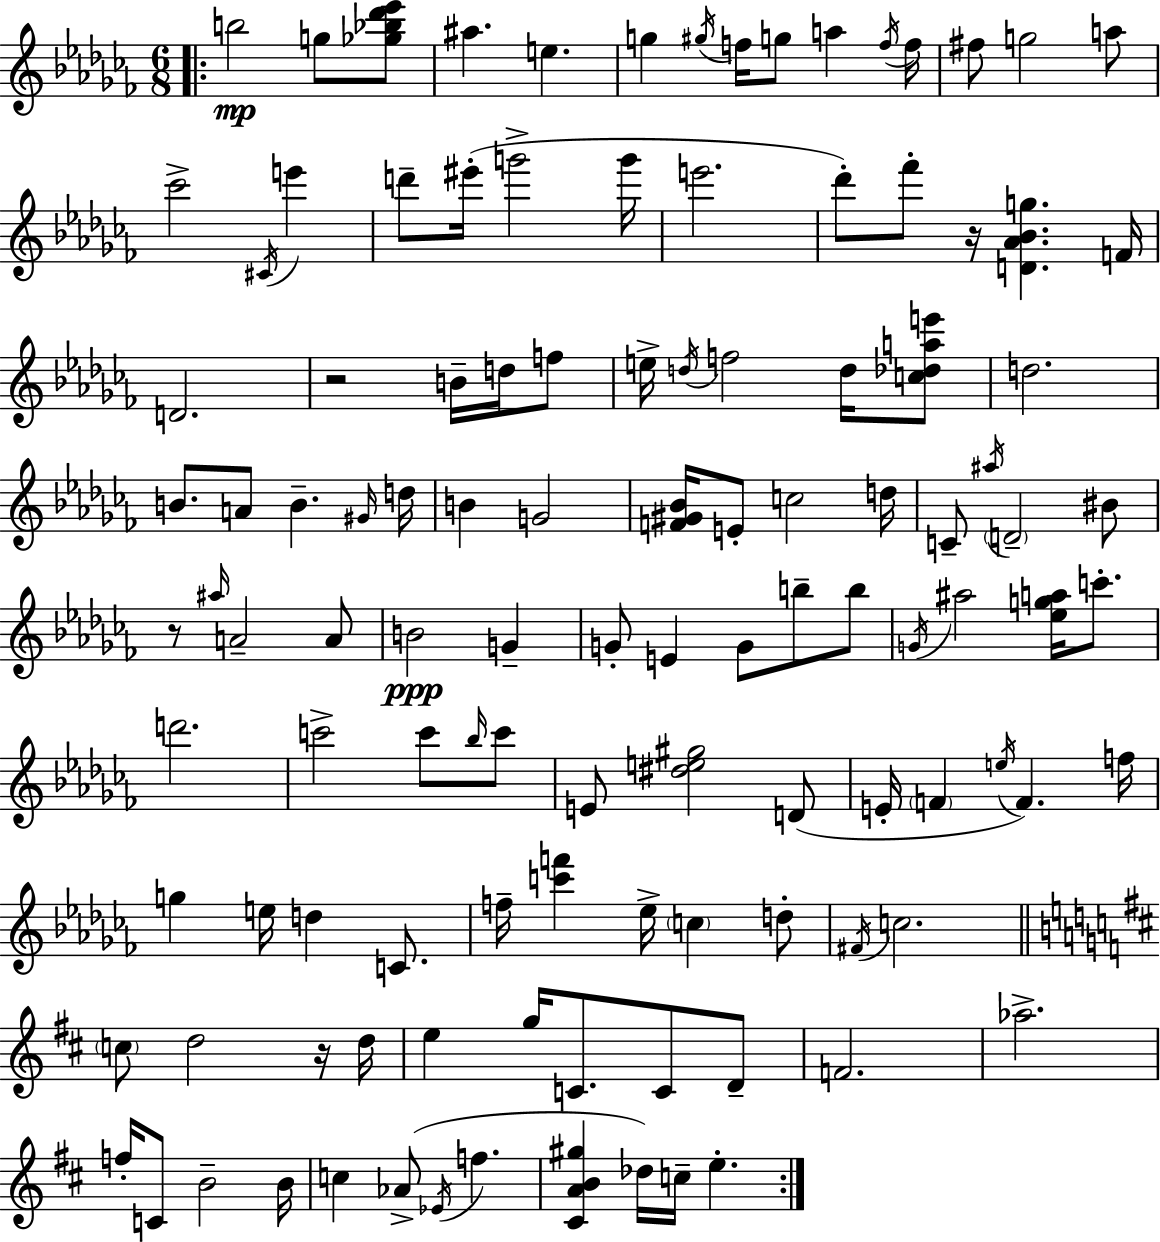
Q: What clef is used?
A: treble